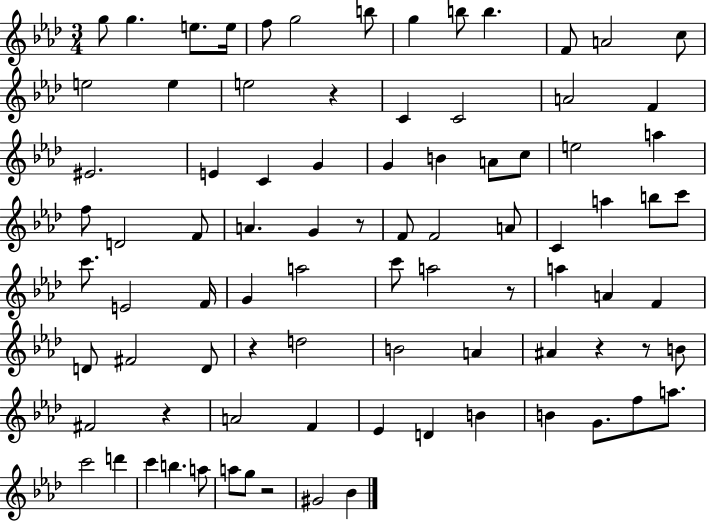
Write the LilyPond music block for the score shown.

{
  \clef treble
  \numericTimeSignature
  \time 3/4
  \key aes \major
  g''8 g''4. e''8. e''16 | f''8 g''2 b''8 | g''4 b''8 b''4. | f'8 a'2 c''8 | \break e''2 e''4 | e''2 r4 | c'4 c'2 | a'2 f'4 | \break eis'2. | e'4 c'4 g'4 | g'4 b'4 a'8 c''8 | e''2 a''4 | \break f''8 d'2 f'8 | a'4. g'4 r8 | f'8 f'2 a'8 | c'4 a''4 b''8 c'''8 | \break c'''8. e'2 f'16 | g'4 a''2 | c'''8 a''2 r8 | a''4 a'4 f'4 | \break d'8 fis'2 d'8 | r4 d''2 | b'2 a'4 | ais'4 r4 r8 b'8 | \break fis'2 r4 | a'2 f'4 | ees'4 d'4 b'4 | b'4 g'8. f''8 a''8. | \break c'''2 d'''4 | c'''4 b''4. a''8 | a''8 g''8 r2 | gis'2 bes'4 | \break \bar "|."
}